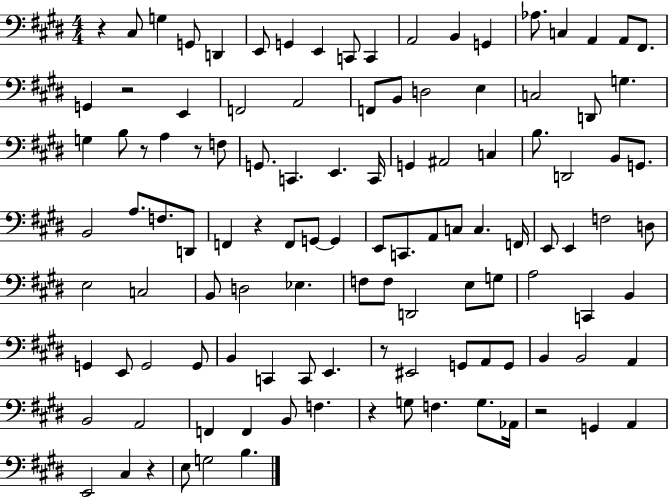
R/q C#3/e G3/q G2/e D2/q E2/e G2/q E2/q C2/e C2/q A2/h B2/q G2/q Ab3/e. C3/q A2/q A2/e F#2/e. G2/q R/h E2/q F2/h A2/h F2/e B2/e D3/h E3/q C3/h D2/e G3/q. G3/q B3/e R/e A3/q R/e F3/e G2/e. C2/q. E2/q. C2/s G2/q A#2/h C3/q B3/e. D2/h B2/e G2/e. B2/h A3/e. F3/e. D2/e F2/q R/q F2/e G2/e G2/q E2/e C2/e. A2/e C3/e C3/q. F2/s E2/e E2/q F3/h D3/e E3/h C3/h B2/e D3/h Eb3/q. F3/e F3/e D2/h E3/e G3/e A3/h C2/q B2/q G2/q E2/e G2/h G2/e B2/q C2/q C2/e E2/q. R/e E#2/h G2/e A2/e G2/e B2/q B2/h A2/q B2/h A2/h F2/q F2/q B2/e F3/q. R/q G3/e F3/q. G3/e. Ab2/s R/h G2/q A2/q E2/h C#3/q R/q E3/e G3/h B3/q.